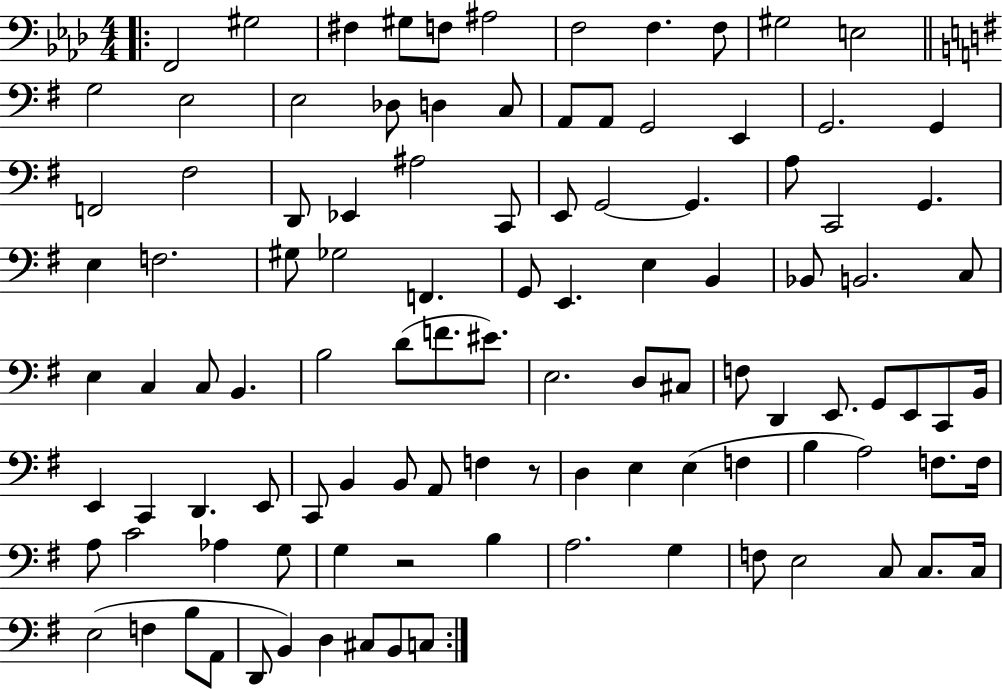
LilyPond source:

{
  \clef bass
  \numericTimeSignature
  \time 4/4
  \key aes \major
  \repeat volta 2 { \bar ".|:" f,2 gis2 | fis4 gis8 f8 ais2 | f2 f4. f8 | gis2 e2 | \break \bar "||" \break \key e \minor g2 e2 | e2 des8 d4 c8 | a,8 a,8 g,2 e,4 | g,2. g,4 | \break f,2 fis2 | d,8 ees,4 ais2 c,8 | e,8 g,2~ g,4. | a8 c,2 g,4. | \break e4 f2. | gis8 ges2 f,4. | g,8 e,4. e4 b,4 | bes,8 b,2. c8 | \break e4 c4 c8 b,4. | b2 d'8( f'8. eis'8.) | e2. d8 cis8 | f8 d,4 e,8. g,8 e,8 c,8 b,16 | \break e,4 c,4 d,4. e,8 | c,8 b,4 b,8 a,8 f4 r8 | d4 e4 e4( f4 | b4 a2) f8. f16 | \break a8 c'2 aes4 g8 | g4 r2 b4 | a2. g4 | f8 e2 c8 c8. c16 | \break e2( f4 b8 a,8 | d,8 b,4) d4 cis8 b,8 c8 | }
}